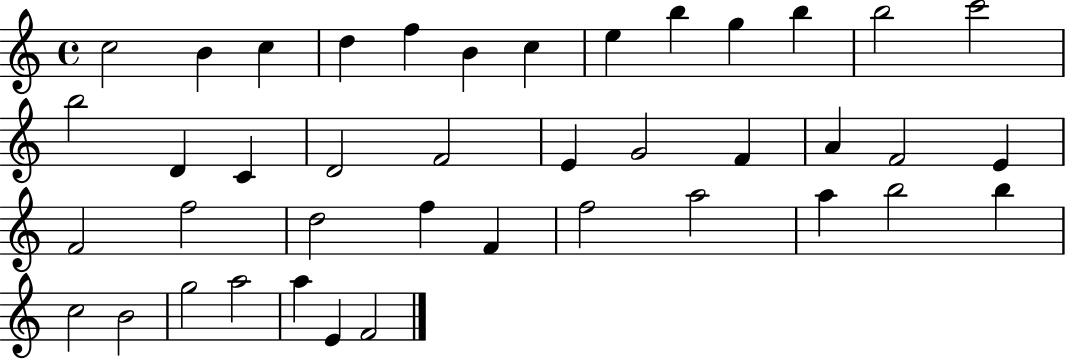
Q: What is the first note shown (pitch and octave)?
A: C5